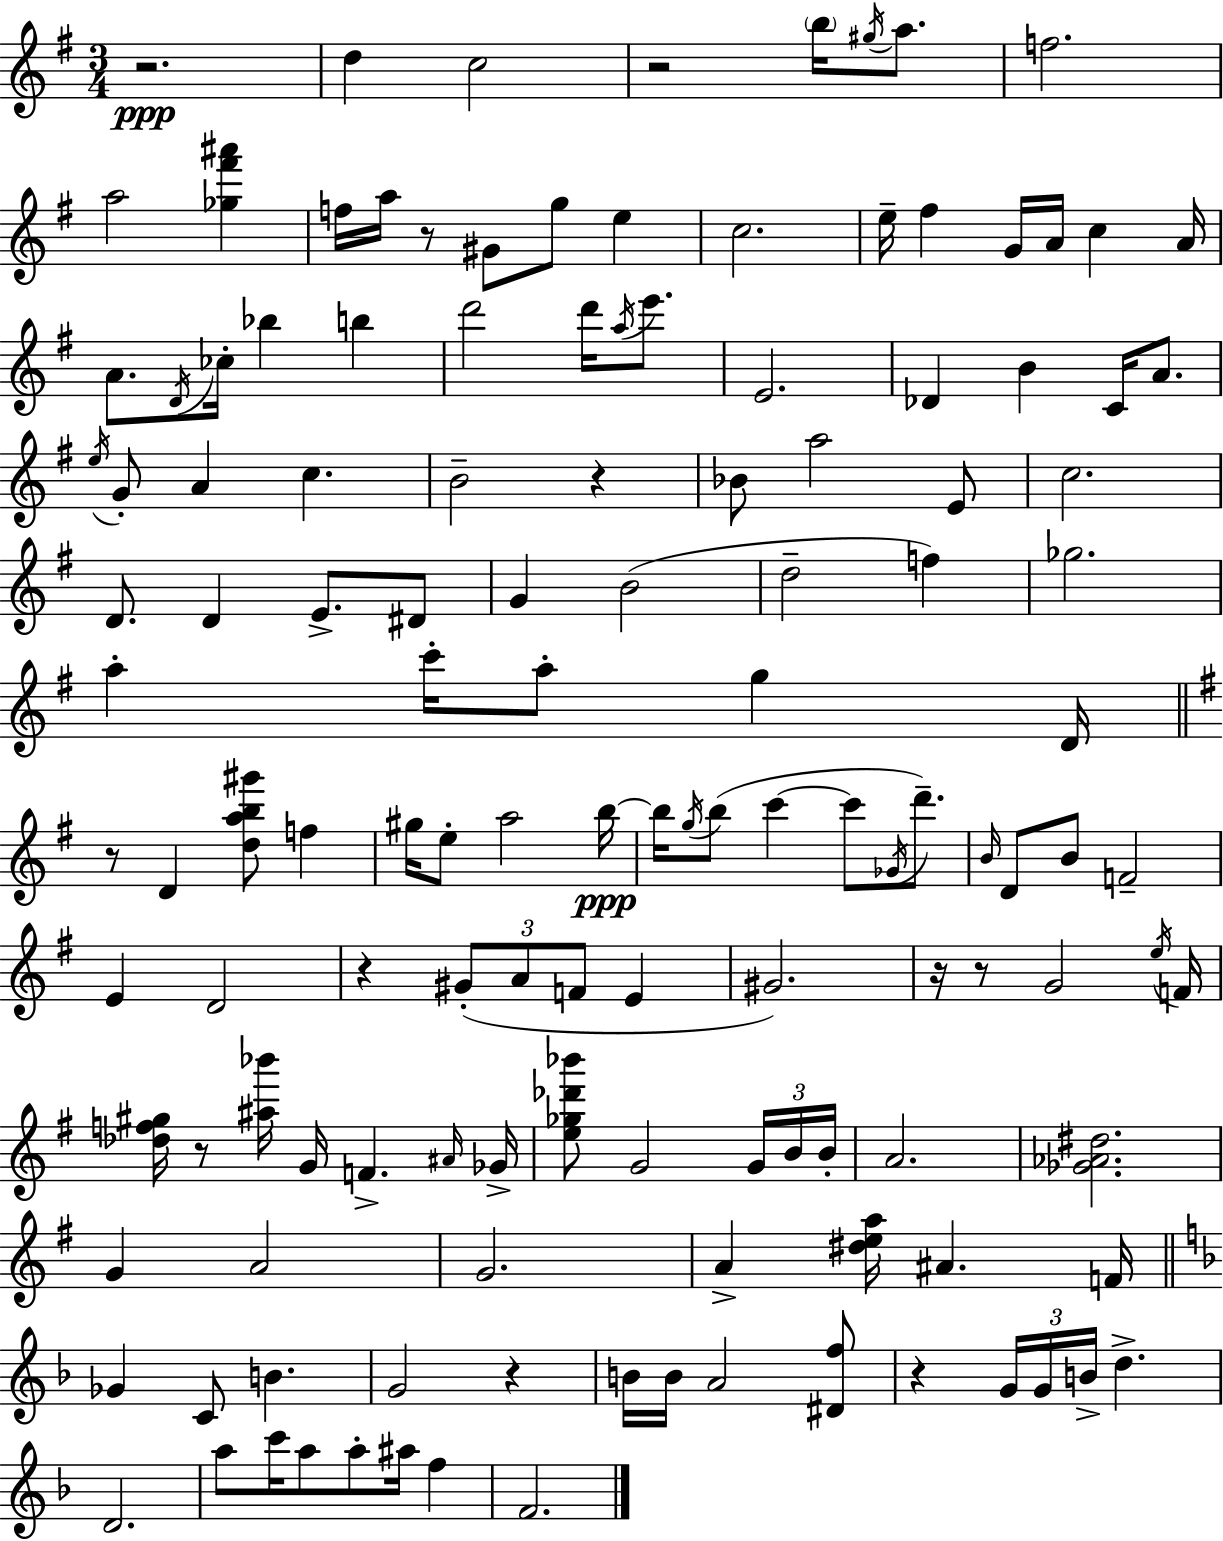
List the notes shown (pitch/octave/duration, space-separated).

R/h. D5/q C5/h R/h B5/s {G#5/s} A5/e. F5/h. A5/h [Gb5,F#6,A#6]/q F5/s A5/s R/e G#4/e G5/e E5/q C5/h. E5/s F#5/q G4/s A4/s C5/q A4/s A4/e. {D4/s} Cb5/s Bb5/q B5/q D6/h D6/s {A5/s} E6/e. E4/h. Db4/q B4/q C4/s A4/e. {E5/s} G4/e A4/q C5/q. B4/h R/q Bb4/e A5/h E4/e C5/h. D4/e. D4/q E4/e. D#4/e G4/q B4/h D5/h F5/q Gb5/h. A5/q C6/s A5/e G5/q D4/s R/e D4/q [D5,A5,B5,G#6]/e F5/q G#5/s E5/e A5/h B5/s B5/s {G5/s} B5/e C6/q C6/e {Gb4/s} D6/e. {B4/s} D4/e B4/e F4/h E4/q D4/h R/q 3(G#4/e A4/e F4/e) E4/q G#4/h. R/s R/e G4/h {E5/s} F4/s [Db5,F5,G#5]/s R/e [A#5,Bb6]/s G4/s F4/q. {A#4/s} Gb4/s [E5,Gb5,Db6,Bb6]/e G4/h 3(G4/s B4/s B4/s) A4/h. [Gb4,Ab4,D#5]/h. G4/q A4/h G4/h. A4/q [D#5,E5,A5]/s A#4/q. F4/s Gb4/q C4/e B4/q. G4/h R/q B4/s B4/s A4/h [D#4,F5]/e R/q 3(G4/s G4/s B4/s) D5/q. D4/h. A5/e C6/s A5/e A5/e A#5/s F5/q F4/h.